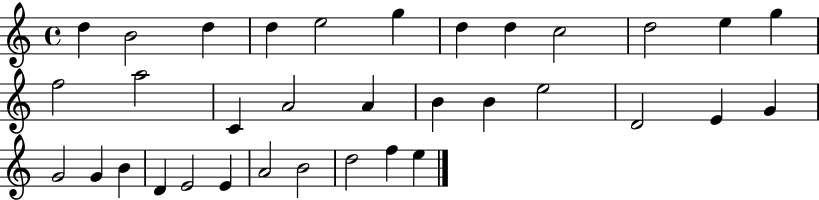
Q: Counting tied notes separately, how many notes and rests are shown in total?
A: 34